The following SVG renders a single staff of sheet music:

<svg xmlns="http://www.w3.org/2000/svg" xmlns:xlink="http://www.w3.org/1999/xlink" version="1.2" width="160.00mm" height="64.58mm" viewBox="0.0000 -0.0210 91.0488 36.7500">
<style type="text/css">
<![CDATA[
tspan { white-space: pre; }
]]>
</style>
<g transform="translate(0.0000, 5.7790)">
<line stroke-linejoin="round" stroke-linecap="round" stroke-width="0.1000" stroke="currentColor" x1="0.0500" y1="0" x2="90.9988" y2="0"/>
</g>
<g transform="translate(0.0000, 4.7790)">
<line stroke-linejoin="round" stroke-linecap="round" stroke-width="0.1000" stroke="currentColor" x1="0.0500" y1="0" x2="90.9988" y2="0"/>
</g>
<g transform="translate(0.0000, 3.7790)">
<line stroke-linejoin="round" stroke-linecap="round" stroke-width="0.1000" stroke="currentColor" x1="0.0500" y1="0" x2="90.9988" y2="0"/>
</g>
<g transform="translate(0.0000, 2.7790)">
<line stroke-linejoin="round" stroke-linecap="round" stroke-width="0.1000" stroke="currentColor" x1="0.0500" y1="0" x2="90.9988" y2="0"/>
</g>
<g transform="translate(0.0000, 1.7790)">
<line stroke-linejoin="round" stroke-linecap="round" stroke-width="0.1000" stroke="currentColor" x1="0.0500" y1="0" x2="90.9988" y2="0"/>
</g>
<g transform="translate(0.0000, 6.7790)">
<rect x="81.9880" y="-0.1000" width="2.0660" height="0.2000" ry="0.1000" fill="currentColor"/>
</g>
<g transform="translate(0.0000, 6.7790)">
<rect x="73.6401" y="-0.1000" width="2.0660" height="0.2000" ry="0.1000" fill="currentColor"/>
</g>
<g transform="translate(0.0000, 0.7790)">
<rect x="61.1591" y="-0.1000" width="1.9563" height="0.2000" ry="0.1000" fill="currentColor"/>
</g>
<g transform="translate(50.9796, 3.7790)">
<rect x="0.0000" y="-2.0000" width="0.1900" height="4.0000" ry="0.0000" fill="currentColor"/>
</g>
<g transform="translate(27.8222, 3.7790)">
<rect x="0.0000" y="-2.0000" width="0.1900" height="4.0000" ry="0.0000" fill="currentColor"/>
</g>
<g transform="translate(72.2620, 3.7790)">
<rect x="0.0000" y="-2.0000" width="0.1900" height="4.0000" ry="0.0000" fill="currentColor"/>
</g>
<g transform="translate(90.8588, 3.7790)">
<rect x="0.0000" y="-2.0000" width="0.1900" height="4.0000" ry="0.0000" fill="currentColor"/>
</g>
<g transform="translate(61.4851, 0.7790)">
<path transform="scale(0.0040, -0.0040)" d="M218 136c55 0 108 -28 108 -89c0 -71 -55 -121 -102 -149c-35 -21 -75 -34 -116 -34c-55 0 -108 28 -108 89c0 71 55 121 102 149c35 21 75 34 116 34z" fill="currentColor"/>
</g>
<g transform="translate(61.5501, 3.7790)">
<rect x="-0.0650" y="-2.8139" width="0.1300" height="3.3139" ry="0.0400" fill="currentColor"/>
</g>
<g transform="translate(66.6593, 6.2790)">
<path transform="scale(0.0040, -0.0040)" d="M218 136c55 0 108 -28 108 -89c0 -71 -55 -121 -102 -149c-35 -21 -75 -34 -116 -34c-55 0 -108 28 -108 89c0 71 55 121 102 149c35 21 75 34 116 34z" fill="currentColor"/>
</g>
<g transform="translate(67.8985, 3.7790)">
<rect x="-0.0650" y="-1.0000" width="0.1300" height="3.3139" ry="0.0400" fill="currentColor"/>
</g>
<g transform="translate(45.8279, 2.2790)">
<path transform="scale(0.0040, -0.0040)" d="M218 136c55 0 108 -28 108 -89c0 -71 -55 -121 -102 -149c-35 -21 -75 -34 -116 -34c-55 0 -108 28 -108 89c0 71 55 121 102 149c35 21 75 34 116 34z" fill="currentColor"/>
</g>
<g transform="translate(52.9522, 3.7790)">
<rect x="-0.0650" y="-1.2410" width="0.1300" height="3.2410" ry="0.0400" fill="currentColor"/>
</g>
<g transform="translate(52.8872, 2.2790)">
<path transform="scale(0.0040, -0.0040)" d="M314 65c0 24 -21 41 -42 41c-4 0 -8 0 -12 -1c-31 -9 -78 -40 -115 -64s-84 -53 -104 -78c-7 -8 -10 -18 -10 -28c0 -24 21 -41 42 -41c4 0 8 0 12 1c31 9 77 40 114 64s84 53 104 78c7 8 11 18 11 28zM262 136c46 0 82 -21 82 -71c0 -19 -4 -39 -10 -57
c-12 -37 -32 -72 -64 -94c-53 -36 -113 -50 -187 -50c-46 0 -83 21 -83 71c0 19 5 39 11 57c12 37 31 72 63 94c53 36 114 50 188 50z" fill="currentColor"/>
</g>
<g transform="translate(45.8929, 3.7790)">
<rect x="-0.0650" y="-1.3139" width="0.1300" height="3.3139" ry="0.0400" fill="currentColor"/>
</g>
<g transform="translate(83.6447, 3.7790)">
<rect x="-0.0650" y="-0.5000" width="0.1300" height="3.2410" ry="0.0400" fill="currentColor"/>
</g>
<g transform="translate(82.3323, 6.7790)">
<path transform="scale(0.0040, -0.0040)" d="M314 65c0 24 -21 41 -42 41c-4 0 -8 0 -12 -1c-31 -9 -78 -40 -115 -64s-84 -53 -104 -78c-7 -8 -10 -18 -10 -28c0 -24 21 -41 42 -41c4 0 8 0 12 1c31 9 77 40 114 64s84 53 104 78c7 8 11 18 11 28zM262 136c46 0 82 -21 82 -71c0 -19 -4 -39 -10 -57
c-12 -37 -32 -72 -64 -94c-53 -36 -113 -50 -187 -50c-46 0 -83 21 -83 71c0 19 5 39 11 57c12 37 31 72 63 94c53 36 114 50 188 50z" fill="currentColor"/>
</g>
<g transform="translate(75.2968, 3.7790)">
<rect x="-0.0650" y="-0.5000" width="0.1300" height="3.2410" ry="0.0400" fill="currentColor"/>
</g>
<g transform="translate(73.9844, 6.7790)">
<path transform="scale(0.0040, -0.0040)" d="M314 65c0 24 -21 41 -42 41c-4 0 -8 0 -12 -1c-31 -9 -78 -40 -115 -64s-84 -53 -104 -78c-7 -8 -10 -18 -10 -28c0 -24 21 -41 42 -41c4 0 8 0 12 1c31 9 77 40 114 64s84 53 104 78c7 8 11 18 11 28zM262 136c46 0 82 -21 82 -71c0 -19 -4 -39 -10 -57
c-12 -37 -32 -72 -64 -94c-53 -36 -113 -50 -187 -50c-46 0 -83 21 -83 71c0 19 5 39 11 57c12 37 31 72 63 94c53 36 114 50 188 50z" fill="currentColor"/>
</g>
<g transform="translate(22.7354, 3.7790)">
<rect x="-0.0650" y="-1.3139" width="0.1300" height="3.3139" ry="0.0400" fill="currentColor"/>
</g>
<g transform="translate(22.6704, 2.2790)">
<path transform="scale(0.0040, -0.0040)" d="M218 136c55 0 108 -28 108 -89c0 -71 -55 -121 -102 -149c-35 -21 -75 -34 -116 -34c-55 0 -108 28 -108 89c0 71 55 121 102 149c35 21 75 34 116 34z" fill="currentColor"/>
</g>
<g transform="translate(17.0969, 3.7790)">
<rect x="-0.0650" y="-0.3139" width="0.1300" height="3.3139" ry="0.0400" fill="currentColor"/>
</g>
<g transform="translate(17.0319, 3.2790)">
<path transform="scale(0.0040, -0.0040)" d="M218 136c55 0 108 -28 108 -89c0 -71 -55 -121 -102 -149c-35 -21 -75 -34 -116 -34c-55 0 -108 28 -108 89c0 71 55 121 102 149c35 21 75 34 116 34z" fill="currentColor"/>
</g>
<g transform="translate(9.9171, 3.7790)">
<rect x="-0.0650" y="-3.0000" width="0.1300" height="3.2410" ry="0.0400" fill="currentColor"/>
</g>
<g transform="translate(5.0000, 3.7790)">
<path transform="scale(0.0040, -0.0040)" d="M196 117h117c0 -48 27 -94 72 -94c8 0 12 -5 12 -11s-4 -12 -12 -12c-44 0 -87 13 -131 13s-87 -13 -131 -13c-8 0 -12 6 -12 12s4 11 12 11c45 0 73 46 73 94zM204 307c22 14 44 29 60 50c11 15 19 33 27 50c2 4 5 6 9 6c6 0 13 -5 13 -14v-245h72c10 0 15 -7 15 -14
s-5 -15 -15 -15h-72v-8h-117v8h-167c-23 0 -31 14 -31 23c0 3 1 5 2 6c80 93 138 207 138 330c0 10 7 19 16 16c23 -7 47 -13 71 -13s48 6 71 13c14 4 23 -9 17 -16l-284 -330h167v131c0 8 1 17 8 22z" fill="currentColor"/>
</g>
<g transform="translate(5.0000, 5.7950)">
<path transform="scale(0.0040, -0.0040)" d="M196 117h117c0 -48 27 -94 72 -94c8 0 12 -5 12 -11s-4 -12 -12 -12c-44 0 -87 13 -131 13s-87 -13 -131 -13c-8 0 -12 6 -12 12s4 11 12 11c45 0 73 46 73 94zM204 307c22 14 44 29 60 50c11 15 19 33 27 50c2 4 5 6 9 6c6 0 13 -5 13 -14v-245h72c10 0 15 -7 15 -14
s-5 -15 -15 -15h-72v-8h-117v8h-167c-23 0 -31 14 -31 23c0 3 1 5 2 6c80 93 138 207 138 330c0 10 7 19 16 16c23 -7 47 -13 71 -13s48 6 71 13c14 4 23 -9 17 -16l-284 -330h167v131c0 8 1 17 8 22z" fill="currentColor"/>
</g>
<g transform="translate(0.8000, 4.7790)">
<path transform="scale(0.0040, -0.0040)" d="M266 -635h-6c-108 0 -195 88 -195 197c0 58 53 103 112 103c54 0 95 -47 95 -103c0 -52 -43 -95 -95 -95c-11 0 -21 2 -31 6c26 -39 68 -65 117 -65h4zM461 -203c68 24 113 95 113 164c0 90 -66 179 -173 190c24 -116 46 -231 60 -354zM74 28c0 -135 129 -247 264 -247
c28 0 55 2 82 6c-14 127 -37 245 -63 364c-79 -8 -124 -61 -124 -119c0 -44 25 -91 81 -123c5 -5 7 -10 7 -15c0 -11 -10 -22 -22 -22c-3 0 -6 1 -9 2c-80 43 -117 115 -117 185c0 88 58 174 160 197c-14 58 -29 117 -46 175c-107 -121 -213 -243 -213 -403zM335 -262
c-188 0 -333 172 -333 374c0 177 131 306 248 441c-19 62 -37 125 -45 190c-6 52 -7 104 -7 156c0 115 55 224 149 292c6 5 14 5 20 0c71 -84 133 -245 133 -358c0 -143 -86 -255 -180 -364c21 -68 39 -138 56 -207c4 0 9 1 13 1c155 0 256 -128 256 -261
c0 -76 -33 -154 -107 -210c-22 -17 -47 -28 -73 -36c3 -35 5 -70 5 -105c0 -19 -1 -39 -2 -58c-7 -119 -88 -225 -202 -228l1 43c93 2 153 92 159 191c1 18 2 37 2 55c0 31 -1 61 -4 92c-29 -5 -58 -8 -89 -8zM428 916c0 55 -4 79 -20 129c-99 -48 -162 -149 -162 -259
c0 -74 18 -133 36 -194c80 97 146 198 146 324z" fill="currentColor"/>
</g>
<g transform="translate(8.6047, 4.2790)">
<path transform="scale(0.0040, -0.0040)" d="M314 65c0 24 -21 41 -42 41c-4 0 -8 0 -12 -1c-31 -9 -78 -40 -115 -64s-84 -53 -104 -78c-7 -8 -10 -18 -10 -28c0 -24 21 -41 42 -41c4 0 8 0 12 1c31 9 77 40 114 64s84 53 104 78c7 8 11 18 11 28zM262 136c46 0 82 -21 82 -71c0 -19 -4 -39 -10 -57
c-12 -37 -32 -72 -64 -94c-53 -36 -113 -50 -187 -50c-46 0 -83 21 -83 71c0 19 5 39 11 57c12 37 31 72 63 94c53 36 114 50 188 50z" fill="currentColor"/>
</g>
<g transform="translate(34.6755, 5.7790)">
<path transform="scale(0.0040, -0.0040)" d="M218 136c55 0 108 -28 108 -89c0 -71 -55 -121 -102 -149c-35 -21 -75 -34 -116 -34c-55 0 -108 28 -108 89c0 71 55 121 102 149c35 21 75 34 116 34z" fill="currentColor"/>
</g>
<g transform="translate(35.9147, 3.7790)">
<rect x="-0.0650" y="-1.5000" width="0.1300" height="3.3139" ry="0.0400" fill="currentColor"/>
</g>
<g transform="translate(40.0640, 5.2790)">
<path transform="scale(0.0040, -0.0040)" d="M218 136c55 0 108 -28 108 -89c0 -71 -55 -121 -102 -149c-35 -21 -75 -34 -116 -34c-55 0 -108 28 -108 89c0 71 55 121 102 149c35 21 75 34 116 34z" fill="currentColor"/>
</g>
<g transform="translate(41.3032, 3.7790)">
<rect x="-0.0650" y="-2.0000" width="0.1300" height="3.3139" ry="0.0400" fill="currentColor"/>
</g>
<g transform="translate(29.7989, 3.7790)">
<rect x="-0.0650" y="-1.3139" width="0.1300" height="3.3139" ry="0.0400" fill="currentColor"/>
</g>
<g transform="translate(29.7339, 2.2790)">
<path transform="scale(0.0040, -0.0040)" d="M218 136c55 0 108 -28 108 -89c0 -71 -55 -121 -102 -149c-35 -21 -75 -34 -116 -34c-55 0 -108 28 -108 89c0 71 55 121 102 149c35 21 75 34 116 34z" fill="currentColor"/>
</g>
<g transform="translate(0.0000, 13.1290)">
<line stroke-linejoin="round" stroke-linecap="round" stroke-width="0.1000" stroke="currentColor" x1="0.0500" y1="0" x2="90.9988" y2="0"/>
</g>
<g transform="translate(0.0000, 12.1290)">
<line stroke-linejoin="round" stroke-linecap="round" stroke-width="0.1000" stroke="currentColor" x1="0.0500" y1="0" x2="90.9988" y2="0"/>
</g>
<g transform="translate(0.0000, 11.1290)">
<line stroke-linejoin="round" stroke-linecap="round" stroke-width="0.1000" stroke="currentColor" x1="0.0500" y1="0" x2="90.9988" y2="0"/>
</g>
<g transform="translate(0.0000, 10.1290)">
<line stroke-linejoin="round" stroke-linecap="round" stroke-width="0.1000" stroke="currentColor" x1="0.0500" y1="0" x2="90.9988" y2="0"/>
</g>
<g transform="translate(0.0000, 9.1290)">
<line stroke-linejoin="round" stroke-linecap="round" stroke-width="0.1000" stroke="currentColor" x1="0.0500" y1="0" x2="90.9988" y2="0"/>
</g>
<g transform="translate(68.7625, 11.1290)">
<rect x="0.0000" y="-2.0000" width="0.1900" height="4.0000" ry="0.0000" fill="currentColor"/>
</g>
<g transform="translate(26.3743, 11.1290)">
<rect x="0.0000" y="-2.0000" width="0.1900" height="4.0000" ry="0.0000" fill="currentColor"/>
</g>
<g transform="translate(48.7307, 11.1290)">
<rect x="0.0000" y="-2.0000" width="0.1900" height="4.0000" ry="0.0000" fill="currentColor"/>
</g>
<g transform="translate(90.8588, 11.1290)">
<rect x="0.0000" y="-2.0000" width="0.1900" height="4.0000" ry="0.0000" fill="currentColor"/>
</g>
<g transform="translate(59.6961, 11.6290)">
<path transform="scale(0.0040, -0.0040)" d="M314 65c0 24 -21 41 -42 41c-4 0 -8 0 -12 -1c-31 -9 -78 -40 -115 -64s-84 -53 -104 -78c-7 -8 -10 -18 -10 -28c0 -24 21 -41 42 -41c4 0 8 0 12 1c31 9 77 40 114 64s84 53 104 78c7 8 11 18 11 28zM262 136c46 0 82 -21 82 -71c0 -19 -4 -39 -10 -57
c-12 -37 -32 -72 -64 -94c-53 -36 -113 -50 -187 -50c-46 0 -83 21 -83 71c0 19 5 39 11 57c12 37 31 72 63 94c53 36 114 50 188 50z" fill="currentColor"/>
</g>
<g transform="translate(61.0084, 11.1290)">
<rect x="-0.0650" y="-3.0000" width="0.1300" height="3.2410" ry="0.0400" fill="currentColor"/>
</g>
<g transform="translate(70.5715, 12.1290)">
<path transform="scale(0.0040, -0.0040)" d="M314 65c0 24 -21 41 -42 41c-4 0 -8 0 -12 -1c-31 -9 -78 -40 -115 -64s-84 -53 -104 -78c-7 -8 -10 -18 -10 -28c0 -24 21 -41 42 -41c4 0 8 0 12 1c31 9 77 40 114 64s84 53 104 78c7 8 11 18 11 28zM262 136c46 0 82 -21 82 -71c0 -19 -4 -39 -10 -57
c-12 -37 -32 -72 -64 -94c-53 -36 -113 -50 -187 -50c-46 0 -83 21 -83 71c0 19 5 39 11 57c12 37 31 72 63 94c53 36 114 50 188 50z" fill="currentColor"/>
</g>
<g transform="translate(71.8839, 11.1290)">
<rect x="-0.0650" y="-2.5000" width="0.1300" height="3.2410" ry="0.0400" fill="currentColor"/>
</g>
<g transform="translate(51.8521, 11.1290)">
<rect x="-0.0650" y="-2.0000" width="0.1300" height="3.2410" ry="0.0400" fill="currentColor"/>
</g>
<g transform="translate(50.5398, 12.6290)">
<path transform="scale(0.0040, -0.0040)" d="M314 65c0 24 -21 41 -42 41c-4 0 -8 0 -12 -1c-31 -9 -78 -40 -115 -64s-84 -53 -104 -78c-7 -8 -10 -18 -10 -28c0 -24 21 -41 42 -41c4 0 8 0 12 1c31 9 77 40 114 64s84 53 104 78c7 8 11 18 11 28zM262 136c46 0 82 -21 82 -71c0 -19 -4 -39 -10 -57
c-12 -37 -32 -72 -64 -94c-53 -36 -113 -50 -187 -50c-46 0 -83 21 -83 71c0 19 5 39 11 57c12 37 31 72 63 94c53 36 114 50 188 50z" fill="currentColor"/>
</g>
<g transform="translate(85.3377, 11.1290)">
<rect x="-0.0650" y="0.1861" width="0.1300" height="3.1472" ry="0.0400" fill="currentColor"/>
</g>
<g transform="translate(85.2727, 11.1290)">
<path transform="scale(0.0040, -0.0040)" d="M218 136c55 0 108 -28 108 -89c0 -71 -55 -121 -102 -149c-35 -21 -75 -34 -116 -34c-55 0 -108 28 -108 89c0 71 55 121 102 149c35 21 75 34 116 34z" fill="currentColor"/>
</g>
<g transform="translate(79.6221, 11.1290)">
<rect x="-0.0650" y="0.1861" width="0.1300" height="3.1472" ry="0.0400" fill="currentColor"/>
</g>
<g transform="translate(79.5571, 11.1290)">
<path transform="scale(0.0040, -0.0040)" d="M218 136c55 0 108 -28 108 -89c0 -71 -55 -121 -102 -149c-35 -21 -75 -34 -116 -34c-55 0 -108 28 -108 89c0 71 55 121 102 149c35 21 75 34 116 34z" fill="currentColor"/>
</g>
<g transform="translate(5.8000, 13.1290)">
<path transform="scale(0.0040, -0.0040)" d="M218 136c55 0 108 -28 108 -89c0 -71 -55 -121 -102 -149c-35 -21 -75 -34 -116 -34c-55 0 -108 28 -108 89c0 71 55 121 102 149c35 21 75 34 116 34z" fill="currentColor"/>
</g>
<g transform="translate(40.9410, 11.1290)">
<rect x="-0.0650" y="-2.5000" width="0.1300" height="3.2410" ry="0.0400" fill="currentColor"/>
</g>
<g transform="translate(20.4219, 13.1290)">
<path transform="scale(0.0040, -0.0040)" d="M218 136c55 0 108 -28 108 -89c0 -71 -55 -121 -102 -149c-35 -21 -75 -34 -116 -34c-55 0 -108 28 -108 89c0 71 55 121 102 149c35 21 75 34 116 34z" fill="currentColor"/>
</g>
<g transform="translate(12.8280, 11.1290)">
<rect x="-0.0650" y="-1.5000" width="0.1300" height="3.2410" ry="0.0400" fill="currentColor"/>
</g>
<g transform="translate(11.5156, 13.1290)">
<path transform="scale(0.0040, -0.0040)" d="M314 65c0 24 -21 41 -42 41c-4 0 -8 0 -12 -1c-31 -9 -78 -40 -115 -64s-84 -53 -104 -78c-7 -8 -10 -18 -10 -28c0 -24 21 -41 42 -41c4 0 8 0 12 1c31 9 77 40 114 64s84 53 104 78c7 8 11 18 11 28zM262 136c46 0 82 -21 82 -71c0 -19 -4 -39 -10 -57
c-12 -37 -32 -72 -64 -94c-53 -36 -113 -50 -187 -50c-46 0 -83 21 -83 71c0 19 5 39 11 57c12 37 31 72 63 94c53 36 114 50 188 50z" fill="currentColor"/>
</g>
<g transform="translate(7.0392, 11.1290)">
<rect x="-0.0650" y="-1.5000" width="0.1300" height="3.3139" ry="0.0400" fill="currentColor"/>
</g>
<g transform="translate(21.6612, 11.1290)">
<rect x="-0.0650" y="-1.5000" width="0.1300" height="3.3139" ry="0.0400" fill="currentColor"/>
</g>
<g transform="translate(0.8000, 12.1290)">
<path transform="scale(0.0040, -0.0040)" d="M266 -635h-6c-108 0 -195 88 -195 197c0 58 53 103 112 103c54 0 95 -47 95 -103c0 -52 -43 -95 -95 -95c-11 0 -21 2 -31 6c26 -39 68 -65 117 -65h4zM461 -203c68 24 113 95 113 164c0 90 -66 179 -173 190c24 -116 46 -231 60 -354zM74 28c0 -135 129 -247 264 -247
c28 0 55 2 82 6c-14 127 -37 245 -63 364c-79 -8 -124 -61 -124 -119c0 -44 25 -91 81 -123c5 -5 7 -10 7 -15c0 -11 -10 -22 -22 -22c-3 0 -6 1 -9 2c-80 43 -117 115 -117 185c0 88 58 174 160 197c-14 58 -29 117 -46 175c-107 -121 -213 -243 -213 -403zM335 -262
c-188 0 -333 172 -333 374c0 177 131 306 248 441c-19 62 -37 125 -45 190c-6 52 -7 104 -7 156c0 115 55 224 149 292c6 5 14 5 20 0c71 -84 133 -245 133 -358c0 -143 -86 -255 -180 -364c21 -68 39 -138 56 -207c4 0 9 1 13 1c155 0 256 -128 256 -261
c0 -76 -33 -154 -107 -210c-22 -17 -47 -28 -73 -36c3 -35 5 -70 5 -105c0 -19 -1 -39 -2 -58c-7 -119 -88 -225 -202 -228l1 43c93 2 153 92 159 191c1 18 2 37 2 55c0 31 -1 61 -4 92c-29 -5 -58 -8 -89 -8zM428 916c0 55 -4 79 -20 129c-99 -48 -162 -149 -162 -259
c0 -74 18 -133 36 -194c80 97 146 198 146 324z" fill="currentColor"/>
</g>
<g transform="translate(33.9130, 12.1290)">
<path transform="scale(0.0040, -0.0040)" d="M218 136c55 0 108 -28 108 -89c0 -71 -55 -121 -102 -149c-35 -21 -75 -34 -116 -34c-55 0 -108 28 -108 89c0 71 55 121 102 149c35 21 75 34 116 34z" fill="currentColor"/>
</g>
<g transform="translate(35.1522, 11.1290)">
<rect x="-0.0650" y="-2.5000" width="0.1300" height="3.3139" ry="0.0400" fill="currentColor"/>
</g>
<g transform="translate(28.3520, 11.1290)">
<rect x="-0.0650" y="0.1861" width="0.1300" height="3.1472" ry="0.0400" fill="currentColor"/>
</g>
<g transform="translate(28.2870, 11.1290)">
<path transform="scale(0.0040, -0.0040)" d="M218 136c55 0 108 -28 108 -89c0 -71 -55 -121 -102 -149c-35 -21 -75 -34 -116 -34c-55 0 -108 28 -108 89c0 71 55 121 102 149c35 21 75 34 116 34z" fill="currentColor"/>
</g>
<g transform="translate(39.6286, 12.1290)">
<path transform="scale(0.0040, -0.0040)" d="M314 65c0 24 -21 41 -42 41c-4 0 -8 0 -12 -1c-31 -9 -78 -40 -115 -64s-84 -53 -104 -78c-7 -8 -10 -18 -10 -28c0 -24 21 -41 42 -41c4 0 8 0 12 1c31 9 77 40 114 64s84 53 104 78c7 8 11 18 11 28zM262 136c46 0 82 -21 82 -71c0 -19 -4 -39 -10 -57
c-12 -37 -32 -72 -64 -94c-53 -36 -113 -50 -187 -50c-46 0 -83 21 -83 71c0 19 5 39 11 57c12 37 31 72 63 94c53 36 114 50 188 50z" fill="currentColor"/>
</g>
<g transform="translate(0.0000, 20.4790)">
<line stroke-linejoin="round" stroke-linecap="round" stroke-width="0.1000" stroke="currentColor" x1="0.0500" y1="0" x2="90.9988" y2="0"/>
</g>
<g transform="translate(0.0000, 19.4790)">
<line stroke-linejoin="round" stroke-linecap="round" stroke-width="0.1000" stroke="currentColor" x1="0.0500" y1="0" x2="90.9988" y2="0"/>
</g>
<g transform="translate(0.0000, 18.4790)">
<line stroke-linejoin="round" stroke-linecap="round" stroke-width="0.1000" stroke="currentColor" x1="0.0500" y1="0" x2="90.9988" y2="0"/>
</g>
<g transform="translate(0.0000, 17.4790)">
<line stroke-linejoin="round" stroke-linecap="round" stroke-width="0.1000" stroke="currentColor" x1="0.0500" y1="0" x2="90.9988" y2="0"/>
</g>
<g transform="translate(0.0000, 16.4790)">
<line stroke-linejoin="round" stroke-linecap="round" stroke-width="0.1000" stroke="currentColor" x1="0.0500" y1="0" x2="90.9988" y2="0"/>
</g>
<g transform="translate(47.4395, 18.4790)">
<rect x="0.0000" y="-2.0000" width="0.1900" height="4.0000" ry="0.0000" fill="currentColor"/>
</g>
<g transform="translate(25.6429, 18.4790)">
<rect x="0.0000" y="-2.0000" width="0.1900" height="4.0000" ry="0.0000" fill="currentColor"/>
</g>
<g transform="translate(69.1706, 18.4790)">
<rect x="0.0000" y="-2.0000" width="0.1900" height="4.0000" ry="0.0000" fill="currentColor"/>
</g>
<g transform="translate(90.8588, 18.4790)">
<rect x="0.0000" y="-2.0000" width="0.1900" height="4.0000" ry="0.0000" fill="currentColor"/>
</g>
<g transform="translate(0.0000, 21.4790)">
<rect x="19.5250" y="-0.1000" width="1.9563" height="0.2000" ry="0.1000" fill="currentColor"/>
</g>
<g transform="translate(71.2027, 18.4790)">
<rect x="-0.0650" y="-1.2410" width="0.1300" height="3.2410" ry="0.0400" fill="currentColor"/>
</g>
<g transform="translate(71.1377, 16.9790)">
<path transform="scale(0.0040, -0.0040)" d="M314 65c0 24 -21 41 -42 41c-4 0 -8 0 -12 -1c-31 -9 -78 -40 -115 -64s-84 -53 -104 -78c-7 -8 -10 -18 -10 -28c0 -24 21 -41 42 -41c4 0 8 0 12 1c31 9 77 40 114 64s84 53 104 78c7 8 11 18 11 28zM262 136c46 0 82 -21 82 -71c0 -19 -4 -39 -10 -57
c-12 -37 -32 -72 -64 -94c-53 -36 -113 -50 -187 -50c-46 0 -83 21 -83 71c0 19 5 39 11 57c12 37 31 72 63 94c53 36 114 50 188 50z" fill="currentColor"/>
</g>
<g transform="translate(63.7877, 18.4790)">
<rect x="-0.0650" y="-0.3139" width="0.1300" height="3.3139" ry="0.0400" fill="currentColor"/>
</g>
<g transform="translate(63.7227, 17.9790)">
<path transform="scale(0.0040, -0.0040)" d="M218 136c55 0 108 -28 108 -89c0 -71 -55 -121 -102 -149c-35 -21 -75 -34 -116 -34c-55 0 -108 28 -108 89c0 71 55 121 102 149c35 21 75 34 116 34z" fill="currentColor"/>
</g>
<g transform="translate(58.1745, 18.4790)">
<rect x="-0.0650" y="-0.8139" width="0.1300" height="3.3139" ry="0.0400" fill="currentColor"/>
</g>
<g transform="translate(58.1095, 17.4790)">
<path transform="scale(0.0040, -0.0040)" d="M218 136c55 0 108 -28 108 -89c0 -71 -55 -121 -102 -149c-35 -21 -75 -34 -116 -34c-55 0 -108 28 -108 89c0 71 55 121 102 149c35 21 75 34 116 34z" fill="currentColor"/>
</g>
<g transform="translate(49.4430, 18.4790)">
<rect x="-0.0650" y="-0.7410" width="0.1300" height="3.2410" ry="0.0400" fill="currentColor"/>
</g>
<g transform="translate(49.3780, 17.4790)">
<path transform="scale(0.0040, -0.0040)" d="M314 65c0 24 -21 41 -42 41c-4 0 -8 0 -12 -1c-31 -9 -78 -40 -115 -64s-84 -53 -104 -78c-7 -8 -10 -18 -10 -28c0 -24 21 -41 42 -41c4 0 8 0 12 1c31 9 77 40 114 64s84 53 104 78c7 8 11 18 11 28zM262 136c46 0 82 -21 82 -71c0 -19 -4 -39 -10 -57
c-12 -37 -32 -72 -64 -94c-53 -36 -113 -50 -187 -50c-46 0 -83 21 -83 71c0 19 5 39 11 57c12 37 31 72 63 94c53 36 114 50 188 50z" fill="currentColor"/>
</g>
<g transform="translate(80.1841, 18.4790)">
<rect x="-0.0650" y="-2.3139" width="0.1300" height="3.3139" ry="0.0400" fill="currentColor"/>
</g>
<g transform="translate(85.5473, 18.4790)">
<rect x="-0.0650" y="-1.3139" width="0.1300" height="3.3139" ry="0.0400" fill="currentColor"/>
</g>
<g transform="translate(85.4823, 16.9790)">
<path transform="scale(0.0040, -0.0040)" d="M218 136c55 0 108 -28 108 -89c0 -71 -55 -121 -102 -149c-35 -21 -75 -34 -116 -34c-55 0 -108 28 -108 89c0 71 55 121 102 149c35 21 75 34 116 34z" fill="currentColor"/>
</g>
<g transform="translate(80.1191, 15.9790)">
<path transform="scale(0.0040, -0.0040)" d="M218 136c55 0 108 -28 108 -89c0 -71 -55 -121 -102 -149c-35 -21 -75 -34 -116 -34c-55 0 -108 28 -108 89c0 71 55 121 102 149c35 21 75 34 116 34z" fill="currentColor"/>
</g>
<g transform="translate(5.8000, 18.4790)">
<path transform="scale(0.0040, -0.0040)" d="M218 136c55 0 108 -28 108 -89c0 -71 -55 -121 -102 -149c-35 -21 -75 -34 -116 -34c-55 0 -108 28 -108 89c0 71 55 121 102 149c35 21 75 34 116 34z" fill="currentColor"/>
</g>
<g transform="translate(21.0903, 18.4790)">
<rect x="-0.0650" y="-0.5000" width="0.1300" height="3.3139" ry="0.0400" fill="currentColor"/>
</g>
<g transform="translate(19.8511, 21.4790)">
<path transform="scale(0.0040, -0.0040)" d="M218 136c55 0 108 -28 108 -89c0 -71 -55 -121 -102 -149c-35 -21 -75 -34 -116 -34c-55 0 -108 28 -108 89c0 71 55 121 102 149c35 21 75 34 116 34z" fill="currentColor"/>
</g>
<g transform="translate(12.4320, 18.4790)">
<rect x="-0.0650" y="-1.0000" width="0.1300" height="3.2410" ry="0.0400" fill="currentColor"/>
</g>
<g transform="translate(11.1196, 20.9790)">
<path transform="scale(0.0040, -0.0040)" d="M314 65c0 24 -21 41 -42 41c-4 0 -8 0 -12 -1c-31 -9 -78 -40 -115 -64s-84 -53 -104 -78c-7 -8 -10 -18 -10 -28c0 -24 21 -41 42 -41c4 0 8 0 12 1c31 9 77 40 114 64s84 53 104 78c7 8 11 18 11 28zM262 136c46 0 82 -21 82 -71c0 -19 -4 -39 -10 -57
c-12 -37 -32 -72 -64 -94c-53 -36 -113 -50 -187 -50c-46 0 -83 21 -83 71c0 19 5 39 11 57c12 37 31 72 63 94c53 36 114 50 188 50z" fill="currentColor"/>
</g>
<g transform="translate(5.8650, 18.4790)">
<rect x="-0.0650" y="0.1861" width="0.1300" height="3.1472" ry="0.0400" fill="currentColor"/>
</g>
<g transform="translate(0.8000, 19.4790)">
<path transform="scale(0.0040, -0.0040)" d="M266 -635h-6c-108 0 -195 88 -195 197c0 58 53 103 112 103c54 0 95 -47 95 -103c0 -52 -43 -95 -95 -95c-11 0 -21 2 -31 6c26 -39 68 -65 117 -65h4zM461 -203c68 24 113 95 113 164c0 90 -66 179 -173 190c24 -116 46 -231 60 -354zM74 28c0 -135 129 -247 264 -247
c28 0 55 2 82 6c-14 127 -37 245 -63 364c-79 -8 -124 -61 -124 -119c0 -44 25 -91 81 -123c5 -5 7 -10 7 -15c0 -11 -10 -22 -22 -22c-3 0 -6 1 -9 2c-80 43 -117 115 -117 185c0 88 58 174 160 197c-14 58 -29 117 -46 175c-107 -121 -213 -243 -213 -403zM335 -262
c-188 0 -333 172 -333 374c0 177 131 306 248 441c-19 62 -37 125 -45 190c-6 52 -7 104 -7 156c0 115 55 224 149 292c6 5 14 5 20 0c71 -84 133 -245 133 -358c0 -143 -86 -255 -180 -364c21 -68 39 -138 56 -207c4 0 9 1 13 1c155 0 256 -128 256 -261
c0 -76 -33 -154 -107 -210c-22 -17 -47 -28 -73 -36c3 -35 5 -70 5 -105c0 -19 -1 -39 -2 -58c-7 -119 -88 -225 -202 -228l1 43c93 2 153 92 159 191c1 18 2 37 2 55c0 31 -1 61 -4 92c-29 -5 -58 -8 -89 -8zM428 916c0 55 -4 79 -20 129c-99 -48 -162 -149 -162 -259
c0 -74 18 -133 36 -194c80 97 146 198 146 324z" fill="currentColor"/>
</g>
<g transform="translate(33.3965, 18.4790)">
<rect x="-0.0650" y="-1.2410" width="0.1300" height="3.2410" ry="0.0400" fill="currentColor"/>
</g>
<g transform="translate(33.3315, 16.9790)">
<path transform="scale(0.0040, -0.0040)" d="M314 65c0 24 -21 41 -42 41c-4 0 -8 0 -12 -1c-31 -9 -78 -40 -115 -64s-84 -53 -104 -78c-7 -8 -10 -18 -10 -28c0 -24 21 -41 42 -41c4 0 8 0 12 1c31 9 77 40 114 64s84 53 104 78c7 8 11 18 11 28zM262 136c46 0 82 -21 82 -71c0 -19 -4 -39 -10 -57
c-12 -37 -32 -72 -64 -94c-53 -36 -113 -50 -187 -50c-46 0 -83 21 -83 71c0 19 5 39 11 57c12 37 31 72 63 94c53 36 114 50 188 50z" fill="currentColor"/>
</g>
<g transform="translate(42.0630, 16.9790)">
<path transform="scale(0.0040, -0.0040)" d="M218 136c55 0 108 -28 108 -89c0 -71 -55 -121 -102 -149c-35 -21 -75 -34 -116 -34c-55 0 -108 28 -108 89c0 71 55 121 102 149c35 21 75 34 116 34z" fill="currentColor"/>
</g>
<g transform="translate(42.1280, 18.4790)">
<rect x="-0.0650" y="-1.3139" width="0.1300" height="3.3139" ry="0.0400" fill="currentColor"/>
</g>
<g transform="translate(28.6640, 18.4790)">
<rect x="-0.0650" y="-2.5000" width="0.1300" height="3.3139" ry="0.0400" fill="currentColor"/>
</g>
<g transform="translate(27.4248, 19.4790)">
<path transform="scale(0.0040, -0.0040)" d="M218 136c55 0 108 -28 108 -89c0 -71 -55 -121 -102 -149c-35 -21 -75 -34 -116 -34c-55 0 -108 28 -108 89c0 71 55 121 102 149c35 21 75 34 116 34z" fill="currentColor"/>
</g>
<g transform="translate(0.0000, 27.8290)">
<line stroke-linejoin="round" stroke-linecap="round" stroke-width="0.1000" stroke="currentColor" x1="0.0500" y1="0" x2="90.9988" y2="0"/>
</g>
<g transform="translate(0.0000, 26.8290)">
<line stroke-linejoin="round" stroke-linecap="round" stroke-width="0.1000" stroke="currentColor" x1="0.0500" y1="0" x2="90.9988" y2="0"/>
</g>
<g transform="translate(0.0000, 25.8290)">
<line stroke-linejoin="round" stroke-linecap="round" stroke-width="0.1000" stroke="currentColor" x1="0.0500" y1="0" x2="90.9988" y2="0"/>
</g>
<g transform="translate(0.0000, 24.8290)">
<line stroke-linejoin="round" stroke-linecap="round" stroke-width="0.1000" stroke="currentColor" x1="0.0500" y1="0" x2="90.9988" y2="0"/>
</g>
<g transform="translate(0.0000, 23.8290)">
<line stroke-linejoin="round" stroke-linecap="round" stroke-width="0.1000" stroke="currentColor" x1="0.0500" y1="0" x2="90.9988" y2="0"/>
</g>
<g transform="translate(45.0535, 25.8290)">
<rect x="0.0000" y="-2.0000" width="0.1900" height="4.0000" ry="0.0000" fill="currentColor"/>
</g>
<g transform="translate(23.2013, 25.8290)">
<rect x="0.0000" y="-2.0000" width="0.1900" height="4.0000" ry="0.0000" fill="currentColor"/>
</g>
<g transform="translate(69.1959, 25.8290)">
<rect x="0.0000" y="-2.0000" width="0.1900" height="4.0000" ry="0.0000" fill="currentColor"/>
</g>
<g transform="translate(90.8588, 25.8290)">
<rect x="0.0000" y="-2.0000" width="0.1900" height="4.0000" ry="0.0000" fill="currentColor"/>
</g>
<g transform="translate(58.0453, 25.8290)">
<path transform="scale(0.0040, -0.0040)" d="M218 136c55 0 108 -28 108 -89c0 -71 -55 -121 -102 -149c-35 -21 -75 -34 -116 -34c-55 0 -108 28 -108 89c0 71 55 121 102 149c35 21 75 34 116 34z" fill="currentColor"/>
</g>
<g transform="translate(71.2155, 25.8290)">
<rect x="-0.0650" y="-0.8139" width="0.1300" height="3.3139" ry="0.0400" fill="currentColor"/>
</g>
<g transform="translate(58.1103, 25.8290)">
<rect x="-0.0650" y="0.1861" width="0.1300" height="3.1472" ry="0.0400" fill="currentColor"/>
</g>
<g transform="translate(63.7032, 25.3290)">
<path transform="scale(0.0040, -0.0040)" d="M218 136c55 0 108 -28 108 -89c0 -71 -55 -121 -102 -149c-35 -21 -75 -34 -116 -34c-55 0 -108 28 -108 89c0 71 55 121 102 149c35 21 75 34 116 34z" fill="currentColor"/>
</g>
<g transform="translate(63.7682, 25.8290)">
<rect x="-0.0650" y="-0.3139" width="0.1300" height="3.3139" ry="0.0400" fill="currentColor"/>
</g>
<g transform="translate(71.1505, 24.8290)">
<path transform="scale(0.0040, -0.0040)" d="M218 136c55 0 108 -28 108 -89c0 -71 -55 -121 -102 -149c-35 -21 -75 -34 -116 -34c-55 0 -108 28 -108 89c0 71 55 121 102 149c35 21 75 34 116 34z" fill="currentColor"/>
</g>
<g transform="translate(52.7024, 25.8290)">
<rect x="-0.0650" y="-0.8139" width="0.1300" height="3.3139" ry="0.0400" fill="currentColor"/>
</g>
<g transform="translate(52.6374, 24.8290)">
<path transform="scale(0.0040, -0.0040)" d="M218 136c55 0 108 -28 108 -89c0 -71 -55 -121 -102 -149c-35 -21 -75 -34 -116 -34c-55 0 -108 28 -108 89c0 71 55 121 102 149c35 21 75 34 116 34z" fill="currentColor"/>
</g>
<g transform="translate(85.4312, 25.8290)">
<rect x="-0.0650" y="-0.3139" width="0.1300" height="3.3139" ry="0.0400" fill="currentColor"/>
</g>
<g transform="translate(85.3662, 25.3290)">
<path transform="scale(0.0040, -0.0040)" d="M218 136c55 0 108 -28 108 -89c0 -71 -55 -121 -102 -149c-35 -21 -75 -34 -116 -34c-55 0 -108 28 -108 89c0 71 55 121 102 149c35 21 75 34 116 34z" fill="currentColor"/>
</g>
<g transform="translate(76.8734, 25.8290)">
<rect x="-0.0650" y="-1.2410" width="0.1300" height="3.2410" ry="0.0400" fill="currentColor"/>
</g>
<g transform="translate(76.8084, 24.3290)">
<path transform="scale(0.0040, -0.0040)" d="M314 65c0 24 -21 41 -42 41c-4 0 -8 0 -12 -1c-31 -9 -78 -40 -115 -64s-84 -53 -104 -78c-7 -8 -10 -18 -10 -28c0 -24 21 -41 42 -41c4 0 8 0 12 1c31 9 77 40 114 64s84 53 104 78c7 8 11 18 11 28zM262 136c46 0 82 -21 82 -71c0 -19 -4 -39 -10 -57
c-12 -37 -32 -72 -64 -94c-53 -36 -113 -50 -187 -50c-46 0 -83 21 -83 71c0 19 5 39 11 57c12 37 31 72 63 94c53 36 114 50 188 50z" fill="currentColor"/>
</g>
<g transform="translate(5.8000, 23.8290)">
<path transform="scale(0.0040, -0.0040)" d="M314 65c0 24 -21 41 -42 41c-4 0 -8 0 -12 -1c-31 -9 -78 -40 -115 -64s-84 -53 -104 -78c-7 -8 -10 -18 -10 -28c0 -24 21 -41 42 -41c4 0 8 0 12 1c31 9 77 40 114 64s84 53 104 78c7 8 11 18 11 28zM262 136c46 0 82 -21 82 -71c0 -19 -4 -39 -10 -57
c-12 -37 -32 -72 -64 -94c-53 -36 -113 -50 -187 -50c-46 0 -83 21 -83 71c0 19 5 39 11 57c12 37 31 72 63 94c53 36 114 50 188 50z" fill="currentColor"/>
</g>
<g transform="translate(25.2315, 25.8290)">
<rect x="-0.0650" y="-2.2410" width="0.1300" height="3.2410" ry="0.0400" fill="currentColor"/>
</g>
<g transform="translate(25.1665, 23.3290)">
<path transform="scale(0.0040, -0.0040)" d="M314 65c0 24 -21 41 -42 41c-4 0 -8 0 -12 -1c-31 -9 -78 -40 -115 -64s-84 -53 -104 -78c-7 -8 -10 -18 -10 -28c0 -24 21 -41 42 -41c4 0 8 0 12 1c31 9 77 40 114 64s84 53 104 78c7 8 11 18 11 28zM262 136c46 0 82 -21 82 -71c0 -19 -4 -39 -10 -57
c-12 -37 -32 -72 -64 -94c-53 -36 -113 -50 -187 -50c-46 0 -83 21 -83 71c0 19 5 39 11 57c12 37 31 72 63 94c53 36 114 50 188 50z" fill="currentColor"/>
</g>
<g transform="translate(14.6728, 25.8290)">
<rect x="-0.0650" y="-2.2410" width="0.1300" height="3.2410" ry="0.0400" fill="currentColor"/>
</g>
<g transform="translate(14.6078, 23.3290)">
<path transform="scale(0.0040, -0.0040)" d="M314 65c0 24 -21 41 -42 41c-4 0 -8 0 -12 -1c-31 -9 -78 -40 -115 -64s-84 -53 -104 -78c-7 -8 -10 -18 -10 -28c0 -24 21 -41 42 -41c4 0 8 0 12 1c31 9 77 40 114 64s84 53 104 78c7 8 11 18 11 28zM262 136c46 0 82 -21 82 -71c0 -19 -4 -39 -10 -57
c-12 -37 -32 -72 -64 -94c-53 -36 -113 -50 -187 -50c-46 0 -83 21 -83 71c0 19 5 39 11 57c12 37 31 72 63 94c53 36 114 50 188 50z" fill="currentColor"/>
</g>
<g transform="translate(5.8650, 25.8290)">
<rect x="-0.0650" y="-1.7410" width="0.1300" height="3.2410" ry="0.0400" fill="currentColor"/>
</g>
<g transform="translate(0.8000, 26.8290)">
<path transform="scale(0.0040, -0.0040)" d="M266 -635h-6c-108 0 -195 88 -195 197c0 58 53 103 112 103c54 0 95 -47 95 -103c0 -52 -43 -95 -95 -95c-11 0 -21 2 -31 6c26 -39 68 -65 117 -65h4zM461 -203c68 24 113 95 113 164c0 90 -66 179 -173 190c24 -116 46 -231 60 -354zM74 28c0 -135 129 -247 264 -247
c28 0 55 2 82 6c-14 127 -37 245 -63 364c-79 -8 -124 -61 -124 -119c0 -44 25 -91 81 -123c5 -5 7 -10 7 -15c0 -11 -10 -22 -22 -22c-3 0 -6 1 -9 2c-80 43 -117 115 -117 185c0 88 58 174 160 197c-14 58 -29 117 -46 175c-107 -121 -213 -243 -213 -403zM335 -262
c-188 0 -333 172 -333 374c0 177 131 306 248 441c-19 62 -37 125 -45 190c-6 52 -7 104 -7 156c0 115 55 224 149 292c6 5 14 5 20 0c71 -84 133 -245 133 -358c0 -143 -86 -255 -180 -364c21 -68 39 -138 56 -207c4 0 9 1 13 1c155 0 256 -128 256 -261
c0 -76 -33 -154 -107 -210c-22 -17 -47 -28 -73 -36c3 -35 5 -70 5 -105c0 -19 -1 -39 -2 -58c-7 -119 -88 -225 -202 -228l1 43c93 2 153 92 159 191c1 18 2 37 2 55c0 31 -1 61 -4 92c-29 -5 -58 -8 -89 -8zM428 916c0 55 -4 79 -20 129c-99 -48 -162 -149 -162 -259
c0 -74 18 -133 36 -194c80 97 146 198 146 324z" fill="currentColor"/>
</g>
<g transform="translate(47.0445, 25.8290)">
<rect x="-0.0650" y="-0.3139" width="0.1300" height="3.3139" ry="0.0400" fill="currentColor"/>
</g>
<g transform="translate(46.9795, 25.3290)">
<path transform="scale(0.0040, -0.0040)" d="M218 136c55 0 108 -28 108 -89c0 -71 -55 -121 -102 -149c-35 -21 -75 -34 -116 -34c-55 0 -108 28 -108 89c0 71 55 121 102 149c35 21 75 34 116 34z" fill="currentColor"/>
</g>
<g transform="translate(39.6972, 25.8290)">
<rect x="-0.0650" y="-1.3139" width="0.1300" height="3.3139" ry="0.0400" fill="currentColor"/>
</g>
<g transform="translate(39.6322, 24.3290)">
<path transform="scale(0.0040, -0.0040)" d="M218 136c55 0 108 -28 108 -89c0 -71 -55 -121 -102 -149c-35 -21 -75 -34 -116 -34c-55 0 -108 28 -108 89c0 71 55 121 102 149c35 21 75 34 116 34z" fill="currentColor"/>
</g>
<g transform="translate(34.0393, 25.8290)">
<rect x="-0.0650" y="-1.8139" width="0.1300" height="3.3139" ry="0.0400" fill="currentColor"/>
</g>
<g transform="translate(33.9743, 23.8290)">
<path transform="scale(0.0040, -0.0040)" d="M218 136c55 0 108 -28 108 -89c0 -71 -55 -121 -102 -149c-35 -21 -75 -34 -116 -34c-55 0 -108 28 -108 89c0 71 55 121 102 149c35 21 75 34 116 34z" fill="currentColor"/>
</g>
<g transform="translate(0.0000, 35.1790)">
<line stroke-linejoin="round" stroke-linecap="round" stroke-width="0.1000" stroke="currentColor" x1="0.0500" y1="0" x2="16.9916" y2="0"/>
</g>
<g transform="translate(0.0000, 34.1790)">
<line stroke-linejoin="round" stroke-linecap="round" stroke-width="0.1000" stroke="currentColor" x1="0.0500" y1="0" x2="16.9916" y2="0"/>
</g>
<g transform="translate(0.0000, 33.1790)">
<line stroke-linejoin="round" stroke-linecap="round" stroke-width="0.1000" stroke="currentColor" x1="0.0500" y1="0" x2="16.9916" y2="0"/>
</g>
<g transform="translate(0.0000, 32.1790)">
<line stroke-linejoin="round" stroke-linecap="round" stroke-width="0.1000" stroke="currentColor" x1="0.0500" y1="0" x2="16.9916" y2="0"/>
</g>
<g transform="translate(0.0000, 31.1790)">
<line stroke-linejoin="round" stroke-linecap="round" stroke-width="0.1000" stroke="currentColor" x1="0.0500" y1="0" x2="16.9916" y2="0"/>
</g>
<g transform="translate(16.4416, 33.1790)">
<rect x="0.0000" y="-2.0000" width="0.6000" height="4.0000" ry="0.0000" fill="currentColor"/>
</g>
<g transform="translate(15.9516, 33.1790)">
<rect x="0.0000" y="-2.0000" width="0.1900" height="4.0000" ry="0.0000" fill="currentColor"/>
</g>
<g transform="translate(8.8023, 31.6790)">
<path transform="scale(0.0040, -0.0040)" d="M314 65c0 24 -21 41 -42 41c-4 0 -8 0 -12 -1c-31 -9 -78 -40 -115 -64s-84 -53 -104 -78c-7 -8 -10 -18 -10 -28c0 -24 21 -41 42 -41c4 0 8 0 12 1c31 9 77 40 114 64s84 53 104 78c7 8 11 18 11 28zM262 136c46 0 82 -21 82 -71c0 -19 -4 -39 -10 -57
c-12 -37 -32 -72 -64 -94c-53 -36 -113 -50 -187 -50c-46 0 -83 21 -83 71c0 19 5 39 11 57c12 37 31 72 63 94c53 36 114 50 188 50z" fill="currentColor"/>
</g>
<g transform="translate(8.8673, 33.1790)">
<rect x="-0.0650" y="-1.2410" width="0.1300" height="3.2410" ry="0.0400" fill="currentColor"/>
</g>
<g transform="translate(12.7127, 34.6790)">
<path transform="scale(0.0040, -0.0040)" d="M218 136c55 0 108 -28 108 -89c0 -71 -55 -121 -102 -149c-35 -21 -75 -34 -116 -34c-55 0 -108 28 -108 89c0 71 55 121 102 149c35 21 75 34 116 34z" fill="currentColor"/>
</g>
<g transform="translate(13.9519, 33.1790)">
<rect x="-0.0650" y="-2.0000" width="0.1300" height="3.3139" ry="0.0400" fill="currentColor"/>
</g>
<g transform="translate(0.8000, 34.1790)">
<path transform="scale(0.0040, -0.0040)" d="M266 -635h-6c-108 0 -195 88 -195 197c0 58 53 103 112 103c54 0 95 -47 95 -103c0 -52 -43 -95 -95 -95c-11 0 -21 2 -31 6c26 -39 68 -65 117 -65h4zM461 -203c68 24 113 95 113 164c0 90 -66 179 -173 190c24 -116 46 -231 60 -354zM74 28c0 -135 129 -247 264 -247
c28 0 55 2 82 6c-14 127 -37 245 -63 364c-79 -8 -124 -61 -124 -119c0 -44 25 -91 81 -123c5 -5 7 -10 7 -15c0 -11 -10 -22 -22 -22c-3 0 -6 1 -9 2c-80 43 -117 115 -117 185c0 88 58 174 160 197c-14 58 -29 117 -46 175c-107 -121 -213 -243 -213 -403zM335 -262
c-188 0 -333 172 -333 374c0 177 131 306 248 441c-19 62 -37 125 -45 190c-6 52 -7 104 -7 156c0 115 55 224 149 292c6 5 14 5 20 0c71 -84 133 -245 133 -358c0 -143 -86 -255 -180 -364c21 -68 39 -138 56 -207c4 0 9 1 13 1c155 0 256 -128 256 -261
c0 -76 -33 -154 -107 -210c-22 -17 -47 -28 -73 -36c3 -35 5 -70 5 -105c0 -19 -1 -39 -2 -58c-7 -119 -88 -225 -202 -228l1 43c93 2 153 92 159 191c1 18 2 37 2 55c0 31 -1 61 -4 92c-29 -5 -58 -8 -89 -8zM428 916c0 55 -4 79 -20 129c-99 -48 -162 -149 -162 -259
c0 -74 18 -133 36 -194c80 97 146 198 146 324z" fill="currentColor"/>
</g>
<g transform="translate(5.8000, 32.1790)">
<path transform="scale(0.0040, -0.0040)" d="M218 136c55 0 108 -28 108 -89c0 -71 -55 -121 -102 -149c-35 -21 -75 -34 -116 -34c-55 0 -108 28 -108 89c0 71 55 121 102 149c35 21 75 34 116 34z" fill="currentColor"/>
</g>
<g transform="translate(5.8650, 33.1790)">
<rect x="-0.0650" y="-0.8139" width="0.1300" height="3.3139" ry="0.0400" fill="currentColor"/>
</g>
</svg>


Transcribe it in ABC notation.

X:1
T:
M:4/4
L:1/8
K:C
A4 c2 e2 | e2 E2 F2 e2 | e4 a2 D2 | C4 C4 |
E2 E4 E2 | B2 G2 G4 | F4 A4 | G4 B2 B2 |
B2 D4 C2 | G2 e4 e2 | d4 d2 c2 | e4 g2 e2 |
f4 g4 | g4 f2 e2 | c2 d2 B2 c2 | d2 e4 c2 |
d2 e4 F2 |]